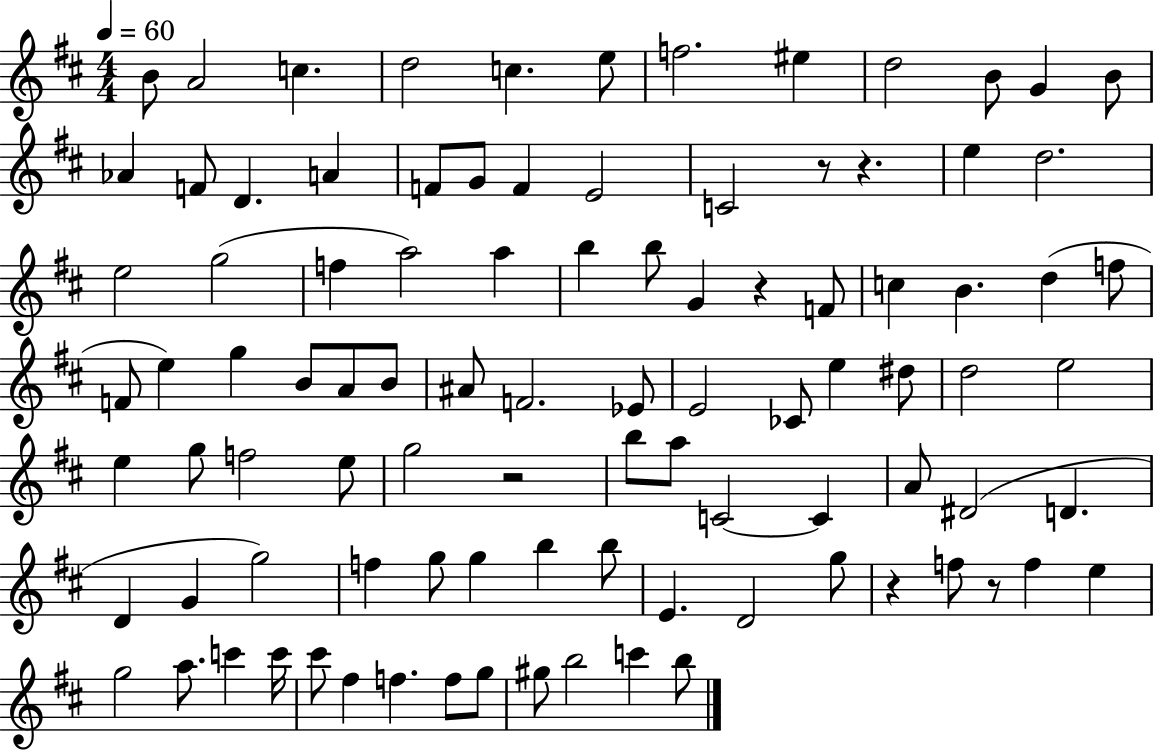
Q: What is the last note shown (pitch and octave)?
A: B5